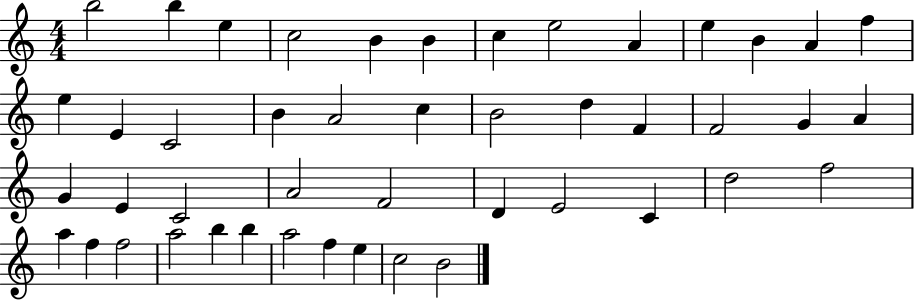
X:1
T:
M:4/4
L:1/8
K:C
b4 b2 e2 | c4 B2 B2 | c2 e4 A2 | e2 B2 A2 f2 |
e2 E2 C4 | B2 A4 c2 | B4 d2 F2 | F4 G2 A2 |
G2 E2 C4 | A4 F4 | D2 E4 C2 | d4 f4 |
a2 f2 f4 | a4 b2 b2 | a4 f2 e2 | c4 B4 |]